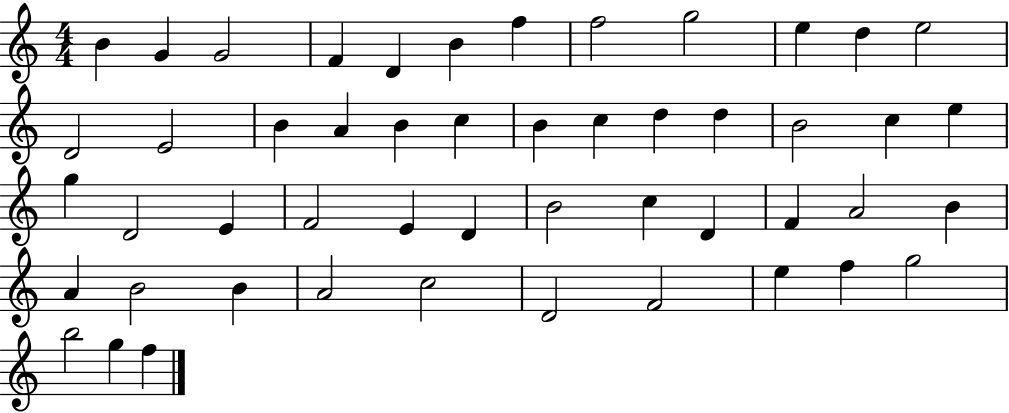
B4/q G4/q G4/h F4/q D4/q B4/q F5/q F5/h G5/h E5/q D5/q E5/h D4/h E4/h B4/q A4/q B4/q C5/q B4/q C5/q D5/q D5/q B4/h C5/q E5/q G5/q D4/h E4/q F4/h E4/q D4/q B4/h C5/q D4/q F4/q A4/h B4/q A4/q B4/h B4/q A4/h C5/h D4/h F4/h E5/q F5/q G5/h B5/h G5/q F5/q